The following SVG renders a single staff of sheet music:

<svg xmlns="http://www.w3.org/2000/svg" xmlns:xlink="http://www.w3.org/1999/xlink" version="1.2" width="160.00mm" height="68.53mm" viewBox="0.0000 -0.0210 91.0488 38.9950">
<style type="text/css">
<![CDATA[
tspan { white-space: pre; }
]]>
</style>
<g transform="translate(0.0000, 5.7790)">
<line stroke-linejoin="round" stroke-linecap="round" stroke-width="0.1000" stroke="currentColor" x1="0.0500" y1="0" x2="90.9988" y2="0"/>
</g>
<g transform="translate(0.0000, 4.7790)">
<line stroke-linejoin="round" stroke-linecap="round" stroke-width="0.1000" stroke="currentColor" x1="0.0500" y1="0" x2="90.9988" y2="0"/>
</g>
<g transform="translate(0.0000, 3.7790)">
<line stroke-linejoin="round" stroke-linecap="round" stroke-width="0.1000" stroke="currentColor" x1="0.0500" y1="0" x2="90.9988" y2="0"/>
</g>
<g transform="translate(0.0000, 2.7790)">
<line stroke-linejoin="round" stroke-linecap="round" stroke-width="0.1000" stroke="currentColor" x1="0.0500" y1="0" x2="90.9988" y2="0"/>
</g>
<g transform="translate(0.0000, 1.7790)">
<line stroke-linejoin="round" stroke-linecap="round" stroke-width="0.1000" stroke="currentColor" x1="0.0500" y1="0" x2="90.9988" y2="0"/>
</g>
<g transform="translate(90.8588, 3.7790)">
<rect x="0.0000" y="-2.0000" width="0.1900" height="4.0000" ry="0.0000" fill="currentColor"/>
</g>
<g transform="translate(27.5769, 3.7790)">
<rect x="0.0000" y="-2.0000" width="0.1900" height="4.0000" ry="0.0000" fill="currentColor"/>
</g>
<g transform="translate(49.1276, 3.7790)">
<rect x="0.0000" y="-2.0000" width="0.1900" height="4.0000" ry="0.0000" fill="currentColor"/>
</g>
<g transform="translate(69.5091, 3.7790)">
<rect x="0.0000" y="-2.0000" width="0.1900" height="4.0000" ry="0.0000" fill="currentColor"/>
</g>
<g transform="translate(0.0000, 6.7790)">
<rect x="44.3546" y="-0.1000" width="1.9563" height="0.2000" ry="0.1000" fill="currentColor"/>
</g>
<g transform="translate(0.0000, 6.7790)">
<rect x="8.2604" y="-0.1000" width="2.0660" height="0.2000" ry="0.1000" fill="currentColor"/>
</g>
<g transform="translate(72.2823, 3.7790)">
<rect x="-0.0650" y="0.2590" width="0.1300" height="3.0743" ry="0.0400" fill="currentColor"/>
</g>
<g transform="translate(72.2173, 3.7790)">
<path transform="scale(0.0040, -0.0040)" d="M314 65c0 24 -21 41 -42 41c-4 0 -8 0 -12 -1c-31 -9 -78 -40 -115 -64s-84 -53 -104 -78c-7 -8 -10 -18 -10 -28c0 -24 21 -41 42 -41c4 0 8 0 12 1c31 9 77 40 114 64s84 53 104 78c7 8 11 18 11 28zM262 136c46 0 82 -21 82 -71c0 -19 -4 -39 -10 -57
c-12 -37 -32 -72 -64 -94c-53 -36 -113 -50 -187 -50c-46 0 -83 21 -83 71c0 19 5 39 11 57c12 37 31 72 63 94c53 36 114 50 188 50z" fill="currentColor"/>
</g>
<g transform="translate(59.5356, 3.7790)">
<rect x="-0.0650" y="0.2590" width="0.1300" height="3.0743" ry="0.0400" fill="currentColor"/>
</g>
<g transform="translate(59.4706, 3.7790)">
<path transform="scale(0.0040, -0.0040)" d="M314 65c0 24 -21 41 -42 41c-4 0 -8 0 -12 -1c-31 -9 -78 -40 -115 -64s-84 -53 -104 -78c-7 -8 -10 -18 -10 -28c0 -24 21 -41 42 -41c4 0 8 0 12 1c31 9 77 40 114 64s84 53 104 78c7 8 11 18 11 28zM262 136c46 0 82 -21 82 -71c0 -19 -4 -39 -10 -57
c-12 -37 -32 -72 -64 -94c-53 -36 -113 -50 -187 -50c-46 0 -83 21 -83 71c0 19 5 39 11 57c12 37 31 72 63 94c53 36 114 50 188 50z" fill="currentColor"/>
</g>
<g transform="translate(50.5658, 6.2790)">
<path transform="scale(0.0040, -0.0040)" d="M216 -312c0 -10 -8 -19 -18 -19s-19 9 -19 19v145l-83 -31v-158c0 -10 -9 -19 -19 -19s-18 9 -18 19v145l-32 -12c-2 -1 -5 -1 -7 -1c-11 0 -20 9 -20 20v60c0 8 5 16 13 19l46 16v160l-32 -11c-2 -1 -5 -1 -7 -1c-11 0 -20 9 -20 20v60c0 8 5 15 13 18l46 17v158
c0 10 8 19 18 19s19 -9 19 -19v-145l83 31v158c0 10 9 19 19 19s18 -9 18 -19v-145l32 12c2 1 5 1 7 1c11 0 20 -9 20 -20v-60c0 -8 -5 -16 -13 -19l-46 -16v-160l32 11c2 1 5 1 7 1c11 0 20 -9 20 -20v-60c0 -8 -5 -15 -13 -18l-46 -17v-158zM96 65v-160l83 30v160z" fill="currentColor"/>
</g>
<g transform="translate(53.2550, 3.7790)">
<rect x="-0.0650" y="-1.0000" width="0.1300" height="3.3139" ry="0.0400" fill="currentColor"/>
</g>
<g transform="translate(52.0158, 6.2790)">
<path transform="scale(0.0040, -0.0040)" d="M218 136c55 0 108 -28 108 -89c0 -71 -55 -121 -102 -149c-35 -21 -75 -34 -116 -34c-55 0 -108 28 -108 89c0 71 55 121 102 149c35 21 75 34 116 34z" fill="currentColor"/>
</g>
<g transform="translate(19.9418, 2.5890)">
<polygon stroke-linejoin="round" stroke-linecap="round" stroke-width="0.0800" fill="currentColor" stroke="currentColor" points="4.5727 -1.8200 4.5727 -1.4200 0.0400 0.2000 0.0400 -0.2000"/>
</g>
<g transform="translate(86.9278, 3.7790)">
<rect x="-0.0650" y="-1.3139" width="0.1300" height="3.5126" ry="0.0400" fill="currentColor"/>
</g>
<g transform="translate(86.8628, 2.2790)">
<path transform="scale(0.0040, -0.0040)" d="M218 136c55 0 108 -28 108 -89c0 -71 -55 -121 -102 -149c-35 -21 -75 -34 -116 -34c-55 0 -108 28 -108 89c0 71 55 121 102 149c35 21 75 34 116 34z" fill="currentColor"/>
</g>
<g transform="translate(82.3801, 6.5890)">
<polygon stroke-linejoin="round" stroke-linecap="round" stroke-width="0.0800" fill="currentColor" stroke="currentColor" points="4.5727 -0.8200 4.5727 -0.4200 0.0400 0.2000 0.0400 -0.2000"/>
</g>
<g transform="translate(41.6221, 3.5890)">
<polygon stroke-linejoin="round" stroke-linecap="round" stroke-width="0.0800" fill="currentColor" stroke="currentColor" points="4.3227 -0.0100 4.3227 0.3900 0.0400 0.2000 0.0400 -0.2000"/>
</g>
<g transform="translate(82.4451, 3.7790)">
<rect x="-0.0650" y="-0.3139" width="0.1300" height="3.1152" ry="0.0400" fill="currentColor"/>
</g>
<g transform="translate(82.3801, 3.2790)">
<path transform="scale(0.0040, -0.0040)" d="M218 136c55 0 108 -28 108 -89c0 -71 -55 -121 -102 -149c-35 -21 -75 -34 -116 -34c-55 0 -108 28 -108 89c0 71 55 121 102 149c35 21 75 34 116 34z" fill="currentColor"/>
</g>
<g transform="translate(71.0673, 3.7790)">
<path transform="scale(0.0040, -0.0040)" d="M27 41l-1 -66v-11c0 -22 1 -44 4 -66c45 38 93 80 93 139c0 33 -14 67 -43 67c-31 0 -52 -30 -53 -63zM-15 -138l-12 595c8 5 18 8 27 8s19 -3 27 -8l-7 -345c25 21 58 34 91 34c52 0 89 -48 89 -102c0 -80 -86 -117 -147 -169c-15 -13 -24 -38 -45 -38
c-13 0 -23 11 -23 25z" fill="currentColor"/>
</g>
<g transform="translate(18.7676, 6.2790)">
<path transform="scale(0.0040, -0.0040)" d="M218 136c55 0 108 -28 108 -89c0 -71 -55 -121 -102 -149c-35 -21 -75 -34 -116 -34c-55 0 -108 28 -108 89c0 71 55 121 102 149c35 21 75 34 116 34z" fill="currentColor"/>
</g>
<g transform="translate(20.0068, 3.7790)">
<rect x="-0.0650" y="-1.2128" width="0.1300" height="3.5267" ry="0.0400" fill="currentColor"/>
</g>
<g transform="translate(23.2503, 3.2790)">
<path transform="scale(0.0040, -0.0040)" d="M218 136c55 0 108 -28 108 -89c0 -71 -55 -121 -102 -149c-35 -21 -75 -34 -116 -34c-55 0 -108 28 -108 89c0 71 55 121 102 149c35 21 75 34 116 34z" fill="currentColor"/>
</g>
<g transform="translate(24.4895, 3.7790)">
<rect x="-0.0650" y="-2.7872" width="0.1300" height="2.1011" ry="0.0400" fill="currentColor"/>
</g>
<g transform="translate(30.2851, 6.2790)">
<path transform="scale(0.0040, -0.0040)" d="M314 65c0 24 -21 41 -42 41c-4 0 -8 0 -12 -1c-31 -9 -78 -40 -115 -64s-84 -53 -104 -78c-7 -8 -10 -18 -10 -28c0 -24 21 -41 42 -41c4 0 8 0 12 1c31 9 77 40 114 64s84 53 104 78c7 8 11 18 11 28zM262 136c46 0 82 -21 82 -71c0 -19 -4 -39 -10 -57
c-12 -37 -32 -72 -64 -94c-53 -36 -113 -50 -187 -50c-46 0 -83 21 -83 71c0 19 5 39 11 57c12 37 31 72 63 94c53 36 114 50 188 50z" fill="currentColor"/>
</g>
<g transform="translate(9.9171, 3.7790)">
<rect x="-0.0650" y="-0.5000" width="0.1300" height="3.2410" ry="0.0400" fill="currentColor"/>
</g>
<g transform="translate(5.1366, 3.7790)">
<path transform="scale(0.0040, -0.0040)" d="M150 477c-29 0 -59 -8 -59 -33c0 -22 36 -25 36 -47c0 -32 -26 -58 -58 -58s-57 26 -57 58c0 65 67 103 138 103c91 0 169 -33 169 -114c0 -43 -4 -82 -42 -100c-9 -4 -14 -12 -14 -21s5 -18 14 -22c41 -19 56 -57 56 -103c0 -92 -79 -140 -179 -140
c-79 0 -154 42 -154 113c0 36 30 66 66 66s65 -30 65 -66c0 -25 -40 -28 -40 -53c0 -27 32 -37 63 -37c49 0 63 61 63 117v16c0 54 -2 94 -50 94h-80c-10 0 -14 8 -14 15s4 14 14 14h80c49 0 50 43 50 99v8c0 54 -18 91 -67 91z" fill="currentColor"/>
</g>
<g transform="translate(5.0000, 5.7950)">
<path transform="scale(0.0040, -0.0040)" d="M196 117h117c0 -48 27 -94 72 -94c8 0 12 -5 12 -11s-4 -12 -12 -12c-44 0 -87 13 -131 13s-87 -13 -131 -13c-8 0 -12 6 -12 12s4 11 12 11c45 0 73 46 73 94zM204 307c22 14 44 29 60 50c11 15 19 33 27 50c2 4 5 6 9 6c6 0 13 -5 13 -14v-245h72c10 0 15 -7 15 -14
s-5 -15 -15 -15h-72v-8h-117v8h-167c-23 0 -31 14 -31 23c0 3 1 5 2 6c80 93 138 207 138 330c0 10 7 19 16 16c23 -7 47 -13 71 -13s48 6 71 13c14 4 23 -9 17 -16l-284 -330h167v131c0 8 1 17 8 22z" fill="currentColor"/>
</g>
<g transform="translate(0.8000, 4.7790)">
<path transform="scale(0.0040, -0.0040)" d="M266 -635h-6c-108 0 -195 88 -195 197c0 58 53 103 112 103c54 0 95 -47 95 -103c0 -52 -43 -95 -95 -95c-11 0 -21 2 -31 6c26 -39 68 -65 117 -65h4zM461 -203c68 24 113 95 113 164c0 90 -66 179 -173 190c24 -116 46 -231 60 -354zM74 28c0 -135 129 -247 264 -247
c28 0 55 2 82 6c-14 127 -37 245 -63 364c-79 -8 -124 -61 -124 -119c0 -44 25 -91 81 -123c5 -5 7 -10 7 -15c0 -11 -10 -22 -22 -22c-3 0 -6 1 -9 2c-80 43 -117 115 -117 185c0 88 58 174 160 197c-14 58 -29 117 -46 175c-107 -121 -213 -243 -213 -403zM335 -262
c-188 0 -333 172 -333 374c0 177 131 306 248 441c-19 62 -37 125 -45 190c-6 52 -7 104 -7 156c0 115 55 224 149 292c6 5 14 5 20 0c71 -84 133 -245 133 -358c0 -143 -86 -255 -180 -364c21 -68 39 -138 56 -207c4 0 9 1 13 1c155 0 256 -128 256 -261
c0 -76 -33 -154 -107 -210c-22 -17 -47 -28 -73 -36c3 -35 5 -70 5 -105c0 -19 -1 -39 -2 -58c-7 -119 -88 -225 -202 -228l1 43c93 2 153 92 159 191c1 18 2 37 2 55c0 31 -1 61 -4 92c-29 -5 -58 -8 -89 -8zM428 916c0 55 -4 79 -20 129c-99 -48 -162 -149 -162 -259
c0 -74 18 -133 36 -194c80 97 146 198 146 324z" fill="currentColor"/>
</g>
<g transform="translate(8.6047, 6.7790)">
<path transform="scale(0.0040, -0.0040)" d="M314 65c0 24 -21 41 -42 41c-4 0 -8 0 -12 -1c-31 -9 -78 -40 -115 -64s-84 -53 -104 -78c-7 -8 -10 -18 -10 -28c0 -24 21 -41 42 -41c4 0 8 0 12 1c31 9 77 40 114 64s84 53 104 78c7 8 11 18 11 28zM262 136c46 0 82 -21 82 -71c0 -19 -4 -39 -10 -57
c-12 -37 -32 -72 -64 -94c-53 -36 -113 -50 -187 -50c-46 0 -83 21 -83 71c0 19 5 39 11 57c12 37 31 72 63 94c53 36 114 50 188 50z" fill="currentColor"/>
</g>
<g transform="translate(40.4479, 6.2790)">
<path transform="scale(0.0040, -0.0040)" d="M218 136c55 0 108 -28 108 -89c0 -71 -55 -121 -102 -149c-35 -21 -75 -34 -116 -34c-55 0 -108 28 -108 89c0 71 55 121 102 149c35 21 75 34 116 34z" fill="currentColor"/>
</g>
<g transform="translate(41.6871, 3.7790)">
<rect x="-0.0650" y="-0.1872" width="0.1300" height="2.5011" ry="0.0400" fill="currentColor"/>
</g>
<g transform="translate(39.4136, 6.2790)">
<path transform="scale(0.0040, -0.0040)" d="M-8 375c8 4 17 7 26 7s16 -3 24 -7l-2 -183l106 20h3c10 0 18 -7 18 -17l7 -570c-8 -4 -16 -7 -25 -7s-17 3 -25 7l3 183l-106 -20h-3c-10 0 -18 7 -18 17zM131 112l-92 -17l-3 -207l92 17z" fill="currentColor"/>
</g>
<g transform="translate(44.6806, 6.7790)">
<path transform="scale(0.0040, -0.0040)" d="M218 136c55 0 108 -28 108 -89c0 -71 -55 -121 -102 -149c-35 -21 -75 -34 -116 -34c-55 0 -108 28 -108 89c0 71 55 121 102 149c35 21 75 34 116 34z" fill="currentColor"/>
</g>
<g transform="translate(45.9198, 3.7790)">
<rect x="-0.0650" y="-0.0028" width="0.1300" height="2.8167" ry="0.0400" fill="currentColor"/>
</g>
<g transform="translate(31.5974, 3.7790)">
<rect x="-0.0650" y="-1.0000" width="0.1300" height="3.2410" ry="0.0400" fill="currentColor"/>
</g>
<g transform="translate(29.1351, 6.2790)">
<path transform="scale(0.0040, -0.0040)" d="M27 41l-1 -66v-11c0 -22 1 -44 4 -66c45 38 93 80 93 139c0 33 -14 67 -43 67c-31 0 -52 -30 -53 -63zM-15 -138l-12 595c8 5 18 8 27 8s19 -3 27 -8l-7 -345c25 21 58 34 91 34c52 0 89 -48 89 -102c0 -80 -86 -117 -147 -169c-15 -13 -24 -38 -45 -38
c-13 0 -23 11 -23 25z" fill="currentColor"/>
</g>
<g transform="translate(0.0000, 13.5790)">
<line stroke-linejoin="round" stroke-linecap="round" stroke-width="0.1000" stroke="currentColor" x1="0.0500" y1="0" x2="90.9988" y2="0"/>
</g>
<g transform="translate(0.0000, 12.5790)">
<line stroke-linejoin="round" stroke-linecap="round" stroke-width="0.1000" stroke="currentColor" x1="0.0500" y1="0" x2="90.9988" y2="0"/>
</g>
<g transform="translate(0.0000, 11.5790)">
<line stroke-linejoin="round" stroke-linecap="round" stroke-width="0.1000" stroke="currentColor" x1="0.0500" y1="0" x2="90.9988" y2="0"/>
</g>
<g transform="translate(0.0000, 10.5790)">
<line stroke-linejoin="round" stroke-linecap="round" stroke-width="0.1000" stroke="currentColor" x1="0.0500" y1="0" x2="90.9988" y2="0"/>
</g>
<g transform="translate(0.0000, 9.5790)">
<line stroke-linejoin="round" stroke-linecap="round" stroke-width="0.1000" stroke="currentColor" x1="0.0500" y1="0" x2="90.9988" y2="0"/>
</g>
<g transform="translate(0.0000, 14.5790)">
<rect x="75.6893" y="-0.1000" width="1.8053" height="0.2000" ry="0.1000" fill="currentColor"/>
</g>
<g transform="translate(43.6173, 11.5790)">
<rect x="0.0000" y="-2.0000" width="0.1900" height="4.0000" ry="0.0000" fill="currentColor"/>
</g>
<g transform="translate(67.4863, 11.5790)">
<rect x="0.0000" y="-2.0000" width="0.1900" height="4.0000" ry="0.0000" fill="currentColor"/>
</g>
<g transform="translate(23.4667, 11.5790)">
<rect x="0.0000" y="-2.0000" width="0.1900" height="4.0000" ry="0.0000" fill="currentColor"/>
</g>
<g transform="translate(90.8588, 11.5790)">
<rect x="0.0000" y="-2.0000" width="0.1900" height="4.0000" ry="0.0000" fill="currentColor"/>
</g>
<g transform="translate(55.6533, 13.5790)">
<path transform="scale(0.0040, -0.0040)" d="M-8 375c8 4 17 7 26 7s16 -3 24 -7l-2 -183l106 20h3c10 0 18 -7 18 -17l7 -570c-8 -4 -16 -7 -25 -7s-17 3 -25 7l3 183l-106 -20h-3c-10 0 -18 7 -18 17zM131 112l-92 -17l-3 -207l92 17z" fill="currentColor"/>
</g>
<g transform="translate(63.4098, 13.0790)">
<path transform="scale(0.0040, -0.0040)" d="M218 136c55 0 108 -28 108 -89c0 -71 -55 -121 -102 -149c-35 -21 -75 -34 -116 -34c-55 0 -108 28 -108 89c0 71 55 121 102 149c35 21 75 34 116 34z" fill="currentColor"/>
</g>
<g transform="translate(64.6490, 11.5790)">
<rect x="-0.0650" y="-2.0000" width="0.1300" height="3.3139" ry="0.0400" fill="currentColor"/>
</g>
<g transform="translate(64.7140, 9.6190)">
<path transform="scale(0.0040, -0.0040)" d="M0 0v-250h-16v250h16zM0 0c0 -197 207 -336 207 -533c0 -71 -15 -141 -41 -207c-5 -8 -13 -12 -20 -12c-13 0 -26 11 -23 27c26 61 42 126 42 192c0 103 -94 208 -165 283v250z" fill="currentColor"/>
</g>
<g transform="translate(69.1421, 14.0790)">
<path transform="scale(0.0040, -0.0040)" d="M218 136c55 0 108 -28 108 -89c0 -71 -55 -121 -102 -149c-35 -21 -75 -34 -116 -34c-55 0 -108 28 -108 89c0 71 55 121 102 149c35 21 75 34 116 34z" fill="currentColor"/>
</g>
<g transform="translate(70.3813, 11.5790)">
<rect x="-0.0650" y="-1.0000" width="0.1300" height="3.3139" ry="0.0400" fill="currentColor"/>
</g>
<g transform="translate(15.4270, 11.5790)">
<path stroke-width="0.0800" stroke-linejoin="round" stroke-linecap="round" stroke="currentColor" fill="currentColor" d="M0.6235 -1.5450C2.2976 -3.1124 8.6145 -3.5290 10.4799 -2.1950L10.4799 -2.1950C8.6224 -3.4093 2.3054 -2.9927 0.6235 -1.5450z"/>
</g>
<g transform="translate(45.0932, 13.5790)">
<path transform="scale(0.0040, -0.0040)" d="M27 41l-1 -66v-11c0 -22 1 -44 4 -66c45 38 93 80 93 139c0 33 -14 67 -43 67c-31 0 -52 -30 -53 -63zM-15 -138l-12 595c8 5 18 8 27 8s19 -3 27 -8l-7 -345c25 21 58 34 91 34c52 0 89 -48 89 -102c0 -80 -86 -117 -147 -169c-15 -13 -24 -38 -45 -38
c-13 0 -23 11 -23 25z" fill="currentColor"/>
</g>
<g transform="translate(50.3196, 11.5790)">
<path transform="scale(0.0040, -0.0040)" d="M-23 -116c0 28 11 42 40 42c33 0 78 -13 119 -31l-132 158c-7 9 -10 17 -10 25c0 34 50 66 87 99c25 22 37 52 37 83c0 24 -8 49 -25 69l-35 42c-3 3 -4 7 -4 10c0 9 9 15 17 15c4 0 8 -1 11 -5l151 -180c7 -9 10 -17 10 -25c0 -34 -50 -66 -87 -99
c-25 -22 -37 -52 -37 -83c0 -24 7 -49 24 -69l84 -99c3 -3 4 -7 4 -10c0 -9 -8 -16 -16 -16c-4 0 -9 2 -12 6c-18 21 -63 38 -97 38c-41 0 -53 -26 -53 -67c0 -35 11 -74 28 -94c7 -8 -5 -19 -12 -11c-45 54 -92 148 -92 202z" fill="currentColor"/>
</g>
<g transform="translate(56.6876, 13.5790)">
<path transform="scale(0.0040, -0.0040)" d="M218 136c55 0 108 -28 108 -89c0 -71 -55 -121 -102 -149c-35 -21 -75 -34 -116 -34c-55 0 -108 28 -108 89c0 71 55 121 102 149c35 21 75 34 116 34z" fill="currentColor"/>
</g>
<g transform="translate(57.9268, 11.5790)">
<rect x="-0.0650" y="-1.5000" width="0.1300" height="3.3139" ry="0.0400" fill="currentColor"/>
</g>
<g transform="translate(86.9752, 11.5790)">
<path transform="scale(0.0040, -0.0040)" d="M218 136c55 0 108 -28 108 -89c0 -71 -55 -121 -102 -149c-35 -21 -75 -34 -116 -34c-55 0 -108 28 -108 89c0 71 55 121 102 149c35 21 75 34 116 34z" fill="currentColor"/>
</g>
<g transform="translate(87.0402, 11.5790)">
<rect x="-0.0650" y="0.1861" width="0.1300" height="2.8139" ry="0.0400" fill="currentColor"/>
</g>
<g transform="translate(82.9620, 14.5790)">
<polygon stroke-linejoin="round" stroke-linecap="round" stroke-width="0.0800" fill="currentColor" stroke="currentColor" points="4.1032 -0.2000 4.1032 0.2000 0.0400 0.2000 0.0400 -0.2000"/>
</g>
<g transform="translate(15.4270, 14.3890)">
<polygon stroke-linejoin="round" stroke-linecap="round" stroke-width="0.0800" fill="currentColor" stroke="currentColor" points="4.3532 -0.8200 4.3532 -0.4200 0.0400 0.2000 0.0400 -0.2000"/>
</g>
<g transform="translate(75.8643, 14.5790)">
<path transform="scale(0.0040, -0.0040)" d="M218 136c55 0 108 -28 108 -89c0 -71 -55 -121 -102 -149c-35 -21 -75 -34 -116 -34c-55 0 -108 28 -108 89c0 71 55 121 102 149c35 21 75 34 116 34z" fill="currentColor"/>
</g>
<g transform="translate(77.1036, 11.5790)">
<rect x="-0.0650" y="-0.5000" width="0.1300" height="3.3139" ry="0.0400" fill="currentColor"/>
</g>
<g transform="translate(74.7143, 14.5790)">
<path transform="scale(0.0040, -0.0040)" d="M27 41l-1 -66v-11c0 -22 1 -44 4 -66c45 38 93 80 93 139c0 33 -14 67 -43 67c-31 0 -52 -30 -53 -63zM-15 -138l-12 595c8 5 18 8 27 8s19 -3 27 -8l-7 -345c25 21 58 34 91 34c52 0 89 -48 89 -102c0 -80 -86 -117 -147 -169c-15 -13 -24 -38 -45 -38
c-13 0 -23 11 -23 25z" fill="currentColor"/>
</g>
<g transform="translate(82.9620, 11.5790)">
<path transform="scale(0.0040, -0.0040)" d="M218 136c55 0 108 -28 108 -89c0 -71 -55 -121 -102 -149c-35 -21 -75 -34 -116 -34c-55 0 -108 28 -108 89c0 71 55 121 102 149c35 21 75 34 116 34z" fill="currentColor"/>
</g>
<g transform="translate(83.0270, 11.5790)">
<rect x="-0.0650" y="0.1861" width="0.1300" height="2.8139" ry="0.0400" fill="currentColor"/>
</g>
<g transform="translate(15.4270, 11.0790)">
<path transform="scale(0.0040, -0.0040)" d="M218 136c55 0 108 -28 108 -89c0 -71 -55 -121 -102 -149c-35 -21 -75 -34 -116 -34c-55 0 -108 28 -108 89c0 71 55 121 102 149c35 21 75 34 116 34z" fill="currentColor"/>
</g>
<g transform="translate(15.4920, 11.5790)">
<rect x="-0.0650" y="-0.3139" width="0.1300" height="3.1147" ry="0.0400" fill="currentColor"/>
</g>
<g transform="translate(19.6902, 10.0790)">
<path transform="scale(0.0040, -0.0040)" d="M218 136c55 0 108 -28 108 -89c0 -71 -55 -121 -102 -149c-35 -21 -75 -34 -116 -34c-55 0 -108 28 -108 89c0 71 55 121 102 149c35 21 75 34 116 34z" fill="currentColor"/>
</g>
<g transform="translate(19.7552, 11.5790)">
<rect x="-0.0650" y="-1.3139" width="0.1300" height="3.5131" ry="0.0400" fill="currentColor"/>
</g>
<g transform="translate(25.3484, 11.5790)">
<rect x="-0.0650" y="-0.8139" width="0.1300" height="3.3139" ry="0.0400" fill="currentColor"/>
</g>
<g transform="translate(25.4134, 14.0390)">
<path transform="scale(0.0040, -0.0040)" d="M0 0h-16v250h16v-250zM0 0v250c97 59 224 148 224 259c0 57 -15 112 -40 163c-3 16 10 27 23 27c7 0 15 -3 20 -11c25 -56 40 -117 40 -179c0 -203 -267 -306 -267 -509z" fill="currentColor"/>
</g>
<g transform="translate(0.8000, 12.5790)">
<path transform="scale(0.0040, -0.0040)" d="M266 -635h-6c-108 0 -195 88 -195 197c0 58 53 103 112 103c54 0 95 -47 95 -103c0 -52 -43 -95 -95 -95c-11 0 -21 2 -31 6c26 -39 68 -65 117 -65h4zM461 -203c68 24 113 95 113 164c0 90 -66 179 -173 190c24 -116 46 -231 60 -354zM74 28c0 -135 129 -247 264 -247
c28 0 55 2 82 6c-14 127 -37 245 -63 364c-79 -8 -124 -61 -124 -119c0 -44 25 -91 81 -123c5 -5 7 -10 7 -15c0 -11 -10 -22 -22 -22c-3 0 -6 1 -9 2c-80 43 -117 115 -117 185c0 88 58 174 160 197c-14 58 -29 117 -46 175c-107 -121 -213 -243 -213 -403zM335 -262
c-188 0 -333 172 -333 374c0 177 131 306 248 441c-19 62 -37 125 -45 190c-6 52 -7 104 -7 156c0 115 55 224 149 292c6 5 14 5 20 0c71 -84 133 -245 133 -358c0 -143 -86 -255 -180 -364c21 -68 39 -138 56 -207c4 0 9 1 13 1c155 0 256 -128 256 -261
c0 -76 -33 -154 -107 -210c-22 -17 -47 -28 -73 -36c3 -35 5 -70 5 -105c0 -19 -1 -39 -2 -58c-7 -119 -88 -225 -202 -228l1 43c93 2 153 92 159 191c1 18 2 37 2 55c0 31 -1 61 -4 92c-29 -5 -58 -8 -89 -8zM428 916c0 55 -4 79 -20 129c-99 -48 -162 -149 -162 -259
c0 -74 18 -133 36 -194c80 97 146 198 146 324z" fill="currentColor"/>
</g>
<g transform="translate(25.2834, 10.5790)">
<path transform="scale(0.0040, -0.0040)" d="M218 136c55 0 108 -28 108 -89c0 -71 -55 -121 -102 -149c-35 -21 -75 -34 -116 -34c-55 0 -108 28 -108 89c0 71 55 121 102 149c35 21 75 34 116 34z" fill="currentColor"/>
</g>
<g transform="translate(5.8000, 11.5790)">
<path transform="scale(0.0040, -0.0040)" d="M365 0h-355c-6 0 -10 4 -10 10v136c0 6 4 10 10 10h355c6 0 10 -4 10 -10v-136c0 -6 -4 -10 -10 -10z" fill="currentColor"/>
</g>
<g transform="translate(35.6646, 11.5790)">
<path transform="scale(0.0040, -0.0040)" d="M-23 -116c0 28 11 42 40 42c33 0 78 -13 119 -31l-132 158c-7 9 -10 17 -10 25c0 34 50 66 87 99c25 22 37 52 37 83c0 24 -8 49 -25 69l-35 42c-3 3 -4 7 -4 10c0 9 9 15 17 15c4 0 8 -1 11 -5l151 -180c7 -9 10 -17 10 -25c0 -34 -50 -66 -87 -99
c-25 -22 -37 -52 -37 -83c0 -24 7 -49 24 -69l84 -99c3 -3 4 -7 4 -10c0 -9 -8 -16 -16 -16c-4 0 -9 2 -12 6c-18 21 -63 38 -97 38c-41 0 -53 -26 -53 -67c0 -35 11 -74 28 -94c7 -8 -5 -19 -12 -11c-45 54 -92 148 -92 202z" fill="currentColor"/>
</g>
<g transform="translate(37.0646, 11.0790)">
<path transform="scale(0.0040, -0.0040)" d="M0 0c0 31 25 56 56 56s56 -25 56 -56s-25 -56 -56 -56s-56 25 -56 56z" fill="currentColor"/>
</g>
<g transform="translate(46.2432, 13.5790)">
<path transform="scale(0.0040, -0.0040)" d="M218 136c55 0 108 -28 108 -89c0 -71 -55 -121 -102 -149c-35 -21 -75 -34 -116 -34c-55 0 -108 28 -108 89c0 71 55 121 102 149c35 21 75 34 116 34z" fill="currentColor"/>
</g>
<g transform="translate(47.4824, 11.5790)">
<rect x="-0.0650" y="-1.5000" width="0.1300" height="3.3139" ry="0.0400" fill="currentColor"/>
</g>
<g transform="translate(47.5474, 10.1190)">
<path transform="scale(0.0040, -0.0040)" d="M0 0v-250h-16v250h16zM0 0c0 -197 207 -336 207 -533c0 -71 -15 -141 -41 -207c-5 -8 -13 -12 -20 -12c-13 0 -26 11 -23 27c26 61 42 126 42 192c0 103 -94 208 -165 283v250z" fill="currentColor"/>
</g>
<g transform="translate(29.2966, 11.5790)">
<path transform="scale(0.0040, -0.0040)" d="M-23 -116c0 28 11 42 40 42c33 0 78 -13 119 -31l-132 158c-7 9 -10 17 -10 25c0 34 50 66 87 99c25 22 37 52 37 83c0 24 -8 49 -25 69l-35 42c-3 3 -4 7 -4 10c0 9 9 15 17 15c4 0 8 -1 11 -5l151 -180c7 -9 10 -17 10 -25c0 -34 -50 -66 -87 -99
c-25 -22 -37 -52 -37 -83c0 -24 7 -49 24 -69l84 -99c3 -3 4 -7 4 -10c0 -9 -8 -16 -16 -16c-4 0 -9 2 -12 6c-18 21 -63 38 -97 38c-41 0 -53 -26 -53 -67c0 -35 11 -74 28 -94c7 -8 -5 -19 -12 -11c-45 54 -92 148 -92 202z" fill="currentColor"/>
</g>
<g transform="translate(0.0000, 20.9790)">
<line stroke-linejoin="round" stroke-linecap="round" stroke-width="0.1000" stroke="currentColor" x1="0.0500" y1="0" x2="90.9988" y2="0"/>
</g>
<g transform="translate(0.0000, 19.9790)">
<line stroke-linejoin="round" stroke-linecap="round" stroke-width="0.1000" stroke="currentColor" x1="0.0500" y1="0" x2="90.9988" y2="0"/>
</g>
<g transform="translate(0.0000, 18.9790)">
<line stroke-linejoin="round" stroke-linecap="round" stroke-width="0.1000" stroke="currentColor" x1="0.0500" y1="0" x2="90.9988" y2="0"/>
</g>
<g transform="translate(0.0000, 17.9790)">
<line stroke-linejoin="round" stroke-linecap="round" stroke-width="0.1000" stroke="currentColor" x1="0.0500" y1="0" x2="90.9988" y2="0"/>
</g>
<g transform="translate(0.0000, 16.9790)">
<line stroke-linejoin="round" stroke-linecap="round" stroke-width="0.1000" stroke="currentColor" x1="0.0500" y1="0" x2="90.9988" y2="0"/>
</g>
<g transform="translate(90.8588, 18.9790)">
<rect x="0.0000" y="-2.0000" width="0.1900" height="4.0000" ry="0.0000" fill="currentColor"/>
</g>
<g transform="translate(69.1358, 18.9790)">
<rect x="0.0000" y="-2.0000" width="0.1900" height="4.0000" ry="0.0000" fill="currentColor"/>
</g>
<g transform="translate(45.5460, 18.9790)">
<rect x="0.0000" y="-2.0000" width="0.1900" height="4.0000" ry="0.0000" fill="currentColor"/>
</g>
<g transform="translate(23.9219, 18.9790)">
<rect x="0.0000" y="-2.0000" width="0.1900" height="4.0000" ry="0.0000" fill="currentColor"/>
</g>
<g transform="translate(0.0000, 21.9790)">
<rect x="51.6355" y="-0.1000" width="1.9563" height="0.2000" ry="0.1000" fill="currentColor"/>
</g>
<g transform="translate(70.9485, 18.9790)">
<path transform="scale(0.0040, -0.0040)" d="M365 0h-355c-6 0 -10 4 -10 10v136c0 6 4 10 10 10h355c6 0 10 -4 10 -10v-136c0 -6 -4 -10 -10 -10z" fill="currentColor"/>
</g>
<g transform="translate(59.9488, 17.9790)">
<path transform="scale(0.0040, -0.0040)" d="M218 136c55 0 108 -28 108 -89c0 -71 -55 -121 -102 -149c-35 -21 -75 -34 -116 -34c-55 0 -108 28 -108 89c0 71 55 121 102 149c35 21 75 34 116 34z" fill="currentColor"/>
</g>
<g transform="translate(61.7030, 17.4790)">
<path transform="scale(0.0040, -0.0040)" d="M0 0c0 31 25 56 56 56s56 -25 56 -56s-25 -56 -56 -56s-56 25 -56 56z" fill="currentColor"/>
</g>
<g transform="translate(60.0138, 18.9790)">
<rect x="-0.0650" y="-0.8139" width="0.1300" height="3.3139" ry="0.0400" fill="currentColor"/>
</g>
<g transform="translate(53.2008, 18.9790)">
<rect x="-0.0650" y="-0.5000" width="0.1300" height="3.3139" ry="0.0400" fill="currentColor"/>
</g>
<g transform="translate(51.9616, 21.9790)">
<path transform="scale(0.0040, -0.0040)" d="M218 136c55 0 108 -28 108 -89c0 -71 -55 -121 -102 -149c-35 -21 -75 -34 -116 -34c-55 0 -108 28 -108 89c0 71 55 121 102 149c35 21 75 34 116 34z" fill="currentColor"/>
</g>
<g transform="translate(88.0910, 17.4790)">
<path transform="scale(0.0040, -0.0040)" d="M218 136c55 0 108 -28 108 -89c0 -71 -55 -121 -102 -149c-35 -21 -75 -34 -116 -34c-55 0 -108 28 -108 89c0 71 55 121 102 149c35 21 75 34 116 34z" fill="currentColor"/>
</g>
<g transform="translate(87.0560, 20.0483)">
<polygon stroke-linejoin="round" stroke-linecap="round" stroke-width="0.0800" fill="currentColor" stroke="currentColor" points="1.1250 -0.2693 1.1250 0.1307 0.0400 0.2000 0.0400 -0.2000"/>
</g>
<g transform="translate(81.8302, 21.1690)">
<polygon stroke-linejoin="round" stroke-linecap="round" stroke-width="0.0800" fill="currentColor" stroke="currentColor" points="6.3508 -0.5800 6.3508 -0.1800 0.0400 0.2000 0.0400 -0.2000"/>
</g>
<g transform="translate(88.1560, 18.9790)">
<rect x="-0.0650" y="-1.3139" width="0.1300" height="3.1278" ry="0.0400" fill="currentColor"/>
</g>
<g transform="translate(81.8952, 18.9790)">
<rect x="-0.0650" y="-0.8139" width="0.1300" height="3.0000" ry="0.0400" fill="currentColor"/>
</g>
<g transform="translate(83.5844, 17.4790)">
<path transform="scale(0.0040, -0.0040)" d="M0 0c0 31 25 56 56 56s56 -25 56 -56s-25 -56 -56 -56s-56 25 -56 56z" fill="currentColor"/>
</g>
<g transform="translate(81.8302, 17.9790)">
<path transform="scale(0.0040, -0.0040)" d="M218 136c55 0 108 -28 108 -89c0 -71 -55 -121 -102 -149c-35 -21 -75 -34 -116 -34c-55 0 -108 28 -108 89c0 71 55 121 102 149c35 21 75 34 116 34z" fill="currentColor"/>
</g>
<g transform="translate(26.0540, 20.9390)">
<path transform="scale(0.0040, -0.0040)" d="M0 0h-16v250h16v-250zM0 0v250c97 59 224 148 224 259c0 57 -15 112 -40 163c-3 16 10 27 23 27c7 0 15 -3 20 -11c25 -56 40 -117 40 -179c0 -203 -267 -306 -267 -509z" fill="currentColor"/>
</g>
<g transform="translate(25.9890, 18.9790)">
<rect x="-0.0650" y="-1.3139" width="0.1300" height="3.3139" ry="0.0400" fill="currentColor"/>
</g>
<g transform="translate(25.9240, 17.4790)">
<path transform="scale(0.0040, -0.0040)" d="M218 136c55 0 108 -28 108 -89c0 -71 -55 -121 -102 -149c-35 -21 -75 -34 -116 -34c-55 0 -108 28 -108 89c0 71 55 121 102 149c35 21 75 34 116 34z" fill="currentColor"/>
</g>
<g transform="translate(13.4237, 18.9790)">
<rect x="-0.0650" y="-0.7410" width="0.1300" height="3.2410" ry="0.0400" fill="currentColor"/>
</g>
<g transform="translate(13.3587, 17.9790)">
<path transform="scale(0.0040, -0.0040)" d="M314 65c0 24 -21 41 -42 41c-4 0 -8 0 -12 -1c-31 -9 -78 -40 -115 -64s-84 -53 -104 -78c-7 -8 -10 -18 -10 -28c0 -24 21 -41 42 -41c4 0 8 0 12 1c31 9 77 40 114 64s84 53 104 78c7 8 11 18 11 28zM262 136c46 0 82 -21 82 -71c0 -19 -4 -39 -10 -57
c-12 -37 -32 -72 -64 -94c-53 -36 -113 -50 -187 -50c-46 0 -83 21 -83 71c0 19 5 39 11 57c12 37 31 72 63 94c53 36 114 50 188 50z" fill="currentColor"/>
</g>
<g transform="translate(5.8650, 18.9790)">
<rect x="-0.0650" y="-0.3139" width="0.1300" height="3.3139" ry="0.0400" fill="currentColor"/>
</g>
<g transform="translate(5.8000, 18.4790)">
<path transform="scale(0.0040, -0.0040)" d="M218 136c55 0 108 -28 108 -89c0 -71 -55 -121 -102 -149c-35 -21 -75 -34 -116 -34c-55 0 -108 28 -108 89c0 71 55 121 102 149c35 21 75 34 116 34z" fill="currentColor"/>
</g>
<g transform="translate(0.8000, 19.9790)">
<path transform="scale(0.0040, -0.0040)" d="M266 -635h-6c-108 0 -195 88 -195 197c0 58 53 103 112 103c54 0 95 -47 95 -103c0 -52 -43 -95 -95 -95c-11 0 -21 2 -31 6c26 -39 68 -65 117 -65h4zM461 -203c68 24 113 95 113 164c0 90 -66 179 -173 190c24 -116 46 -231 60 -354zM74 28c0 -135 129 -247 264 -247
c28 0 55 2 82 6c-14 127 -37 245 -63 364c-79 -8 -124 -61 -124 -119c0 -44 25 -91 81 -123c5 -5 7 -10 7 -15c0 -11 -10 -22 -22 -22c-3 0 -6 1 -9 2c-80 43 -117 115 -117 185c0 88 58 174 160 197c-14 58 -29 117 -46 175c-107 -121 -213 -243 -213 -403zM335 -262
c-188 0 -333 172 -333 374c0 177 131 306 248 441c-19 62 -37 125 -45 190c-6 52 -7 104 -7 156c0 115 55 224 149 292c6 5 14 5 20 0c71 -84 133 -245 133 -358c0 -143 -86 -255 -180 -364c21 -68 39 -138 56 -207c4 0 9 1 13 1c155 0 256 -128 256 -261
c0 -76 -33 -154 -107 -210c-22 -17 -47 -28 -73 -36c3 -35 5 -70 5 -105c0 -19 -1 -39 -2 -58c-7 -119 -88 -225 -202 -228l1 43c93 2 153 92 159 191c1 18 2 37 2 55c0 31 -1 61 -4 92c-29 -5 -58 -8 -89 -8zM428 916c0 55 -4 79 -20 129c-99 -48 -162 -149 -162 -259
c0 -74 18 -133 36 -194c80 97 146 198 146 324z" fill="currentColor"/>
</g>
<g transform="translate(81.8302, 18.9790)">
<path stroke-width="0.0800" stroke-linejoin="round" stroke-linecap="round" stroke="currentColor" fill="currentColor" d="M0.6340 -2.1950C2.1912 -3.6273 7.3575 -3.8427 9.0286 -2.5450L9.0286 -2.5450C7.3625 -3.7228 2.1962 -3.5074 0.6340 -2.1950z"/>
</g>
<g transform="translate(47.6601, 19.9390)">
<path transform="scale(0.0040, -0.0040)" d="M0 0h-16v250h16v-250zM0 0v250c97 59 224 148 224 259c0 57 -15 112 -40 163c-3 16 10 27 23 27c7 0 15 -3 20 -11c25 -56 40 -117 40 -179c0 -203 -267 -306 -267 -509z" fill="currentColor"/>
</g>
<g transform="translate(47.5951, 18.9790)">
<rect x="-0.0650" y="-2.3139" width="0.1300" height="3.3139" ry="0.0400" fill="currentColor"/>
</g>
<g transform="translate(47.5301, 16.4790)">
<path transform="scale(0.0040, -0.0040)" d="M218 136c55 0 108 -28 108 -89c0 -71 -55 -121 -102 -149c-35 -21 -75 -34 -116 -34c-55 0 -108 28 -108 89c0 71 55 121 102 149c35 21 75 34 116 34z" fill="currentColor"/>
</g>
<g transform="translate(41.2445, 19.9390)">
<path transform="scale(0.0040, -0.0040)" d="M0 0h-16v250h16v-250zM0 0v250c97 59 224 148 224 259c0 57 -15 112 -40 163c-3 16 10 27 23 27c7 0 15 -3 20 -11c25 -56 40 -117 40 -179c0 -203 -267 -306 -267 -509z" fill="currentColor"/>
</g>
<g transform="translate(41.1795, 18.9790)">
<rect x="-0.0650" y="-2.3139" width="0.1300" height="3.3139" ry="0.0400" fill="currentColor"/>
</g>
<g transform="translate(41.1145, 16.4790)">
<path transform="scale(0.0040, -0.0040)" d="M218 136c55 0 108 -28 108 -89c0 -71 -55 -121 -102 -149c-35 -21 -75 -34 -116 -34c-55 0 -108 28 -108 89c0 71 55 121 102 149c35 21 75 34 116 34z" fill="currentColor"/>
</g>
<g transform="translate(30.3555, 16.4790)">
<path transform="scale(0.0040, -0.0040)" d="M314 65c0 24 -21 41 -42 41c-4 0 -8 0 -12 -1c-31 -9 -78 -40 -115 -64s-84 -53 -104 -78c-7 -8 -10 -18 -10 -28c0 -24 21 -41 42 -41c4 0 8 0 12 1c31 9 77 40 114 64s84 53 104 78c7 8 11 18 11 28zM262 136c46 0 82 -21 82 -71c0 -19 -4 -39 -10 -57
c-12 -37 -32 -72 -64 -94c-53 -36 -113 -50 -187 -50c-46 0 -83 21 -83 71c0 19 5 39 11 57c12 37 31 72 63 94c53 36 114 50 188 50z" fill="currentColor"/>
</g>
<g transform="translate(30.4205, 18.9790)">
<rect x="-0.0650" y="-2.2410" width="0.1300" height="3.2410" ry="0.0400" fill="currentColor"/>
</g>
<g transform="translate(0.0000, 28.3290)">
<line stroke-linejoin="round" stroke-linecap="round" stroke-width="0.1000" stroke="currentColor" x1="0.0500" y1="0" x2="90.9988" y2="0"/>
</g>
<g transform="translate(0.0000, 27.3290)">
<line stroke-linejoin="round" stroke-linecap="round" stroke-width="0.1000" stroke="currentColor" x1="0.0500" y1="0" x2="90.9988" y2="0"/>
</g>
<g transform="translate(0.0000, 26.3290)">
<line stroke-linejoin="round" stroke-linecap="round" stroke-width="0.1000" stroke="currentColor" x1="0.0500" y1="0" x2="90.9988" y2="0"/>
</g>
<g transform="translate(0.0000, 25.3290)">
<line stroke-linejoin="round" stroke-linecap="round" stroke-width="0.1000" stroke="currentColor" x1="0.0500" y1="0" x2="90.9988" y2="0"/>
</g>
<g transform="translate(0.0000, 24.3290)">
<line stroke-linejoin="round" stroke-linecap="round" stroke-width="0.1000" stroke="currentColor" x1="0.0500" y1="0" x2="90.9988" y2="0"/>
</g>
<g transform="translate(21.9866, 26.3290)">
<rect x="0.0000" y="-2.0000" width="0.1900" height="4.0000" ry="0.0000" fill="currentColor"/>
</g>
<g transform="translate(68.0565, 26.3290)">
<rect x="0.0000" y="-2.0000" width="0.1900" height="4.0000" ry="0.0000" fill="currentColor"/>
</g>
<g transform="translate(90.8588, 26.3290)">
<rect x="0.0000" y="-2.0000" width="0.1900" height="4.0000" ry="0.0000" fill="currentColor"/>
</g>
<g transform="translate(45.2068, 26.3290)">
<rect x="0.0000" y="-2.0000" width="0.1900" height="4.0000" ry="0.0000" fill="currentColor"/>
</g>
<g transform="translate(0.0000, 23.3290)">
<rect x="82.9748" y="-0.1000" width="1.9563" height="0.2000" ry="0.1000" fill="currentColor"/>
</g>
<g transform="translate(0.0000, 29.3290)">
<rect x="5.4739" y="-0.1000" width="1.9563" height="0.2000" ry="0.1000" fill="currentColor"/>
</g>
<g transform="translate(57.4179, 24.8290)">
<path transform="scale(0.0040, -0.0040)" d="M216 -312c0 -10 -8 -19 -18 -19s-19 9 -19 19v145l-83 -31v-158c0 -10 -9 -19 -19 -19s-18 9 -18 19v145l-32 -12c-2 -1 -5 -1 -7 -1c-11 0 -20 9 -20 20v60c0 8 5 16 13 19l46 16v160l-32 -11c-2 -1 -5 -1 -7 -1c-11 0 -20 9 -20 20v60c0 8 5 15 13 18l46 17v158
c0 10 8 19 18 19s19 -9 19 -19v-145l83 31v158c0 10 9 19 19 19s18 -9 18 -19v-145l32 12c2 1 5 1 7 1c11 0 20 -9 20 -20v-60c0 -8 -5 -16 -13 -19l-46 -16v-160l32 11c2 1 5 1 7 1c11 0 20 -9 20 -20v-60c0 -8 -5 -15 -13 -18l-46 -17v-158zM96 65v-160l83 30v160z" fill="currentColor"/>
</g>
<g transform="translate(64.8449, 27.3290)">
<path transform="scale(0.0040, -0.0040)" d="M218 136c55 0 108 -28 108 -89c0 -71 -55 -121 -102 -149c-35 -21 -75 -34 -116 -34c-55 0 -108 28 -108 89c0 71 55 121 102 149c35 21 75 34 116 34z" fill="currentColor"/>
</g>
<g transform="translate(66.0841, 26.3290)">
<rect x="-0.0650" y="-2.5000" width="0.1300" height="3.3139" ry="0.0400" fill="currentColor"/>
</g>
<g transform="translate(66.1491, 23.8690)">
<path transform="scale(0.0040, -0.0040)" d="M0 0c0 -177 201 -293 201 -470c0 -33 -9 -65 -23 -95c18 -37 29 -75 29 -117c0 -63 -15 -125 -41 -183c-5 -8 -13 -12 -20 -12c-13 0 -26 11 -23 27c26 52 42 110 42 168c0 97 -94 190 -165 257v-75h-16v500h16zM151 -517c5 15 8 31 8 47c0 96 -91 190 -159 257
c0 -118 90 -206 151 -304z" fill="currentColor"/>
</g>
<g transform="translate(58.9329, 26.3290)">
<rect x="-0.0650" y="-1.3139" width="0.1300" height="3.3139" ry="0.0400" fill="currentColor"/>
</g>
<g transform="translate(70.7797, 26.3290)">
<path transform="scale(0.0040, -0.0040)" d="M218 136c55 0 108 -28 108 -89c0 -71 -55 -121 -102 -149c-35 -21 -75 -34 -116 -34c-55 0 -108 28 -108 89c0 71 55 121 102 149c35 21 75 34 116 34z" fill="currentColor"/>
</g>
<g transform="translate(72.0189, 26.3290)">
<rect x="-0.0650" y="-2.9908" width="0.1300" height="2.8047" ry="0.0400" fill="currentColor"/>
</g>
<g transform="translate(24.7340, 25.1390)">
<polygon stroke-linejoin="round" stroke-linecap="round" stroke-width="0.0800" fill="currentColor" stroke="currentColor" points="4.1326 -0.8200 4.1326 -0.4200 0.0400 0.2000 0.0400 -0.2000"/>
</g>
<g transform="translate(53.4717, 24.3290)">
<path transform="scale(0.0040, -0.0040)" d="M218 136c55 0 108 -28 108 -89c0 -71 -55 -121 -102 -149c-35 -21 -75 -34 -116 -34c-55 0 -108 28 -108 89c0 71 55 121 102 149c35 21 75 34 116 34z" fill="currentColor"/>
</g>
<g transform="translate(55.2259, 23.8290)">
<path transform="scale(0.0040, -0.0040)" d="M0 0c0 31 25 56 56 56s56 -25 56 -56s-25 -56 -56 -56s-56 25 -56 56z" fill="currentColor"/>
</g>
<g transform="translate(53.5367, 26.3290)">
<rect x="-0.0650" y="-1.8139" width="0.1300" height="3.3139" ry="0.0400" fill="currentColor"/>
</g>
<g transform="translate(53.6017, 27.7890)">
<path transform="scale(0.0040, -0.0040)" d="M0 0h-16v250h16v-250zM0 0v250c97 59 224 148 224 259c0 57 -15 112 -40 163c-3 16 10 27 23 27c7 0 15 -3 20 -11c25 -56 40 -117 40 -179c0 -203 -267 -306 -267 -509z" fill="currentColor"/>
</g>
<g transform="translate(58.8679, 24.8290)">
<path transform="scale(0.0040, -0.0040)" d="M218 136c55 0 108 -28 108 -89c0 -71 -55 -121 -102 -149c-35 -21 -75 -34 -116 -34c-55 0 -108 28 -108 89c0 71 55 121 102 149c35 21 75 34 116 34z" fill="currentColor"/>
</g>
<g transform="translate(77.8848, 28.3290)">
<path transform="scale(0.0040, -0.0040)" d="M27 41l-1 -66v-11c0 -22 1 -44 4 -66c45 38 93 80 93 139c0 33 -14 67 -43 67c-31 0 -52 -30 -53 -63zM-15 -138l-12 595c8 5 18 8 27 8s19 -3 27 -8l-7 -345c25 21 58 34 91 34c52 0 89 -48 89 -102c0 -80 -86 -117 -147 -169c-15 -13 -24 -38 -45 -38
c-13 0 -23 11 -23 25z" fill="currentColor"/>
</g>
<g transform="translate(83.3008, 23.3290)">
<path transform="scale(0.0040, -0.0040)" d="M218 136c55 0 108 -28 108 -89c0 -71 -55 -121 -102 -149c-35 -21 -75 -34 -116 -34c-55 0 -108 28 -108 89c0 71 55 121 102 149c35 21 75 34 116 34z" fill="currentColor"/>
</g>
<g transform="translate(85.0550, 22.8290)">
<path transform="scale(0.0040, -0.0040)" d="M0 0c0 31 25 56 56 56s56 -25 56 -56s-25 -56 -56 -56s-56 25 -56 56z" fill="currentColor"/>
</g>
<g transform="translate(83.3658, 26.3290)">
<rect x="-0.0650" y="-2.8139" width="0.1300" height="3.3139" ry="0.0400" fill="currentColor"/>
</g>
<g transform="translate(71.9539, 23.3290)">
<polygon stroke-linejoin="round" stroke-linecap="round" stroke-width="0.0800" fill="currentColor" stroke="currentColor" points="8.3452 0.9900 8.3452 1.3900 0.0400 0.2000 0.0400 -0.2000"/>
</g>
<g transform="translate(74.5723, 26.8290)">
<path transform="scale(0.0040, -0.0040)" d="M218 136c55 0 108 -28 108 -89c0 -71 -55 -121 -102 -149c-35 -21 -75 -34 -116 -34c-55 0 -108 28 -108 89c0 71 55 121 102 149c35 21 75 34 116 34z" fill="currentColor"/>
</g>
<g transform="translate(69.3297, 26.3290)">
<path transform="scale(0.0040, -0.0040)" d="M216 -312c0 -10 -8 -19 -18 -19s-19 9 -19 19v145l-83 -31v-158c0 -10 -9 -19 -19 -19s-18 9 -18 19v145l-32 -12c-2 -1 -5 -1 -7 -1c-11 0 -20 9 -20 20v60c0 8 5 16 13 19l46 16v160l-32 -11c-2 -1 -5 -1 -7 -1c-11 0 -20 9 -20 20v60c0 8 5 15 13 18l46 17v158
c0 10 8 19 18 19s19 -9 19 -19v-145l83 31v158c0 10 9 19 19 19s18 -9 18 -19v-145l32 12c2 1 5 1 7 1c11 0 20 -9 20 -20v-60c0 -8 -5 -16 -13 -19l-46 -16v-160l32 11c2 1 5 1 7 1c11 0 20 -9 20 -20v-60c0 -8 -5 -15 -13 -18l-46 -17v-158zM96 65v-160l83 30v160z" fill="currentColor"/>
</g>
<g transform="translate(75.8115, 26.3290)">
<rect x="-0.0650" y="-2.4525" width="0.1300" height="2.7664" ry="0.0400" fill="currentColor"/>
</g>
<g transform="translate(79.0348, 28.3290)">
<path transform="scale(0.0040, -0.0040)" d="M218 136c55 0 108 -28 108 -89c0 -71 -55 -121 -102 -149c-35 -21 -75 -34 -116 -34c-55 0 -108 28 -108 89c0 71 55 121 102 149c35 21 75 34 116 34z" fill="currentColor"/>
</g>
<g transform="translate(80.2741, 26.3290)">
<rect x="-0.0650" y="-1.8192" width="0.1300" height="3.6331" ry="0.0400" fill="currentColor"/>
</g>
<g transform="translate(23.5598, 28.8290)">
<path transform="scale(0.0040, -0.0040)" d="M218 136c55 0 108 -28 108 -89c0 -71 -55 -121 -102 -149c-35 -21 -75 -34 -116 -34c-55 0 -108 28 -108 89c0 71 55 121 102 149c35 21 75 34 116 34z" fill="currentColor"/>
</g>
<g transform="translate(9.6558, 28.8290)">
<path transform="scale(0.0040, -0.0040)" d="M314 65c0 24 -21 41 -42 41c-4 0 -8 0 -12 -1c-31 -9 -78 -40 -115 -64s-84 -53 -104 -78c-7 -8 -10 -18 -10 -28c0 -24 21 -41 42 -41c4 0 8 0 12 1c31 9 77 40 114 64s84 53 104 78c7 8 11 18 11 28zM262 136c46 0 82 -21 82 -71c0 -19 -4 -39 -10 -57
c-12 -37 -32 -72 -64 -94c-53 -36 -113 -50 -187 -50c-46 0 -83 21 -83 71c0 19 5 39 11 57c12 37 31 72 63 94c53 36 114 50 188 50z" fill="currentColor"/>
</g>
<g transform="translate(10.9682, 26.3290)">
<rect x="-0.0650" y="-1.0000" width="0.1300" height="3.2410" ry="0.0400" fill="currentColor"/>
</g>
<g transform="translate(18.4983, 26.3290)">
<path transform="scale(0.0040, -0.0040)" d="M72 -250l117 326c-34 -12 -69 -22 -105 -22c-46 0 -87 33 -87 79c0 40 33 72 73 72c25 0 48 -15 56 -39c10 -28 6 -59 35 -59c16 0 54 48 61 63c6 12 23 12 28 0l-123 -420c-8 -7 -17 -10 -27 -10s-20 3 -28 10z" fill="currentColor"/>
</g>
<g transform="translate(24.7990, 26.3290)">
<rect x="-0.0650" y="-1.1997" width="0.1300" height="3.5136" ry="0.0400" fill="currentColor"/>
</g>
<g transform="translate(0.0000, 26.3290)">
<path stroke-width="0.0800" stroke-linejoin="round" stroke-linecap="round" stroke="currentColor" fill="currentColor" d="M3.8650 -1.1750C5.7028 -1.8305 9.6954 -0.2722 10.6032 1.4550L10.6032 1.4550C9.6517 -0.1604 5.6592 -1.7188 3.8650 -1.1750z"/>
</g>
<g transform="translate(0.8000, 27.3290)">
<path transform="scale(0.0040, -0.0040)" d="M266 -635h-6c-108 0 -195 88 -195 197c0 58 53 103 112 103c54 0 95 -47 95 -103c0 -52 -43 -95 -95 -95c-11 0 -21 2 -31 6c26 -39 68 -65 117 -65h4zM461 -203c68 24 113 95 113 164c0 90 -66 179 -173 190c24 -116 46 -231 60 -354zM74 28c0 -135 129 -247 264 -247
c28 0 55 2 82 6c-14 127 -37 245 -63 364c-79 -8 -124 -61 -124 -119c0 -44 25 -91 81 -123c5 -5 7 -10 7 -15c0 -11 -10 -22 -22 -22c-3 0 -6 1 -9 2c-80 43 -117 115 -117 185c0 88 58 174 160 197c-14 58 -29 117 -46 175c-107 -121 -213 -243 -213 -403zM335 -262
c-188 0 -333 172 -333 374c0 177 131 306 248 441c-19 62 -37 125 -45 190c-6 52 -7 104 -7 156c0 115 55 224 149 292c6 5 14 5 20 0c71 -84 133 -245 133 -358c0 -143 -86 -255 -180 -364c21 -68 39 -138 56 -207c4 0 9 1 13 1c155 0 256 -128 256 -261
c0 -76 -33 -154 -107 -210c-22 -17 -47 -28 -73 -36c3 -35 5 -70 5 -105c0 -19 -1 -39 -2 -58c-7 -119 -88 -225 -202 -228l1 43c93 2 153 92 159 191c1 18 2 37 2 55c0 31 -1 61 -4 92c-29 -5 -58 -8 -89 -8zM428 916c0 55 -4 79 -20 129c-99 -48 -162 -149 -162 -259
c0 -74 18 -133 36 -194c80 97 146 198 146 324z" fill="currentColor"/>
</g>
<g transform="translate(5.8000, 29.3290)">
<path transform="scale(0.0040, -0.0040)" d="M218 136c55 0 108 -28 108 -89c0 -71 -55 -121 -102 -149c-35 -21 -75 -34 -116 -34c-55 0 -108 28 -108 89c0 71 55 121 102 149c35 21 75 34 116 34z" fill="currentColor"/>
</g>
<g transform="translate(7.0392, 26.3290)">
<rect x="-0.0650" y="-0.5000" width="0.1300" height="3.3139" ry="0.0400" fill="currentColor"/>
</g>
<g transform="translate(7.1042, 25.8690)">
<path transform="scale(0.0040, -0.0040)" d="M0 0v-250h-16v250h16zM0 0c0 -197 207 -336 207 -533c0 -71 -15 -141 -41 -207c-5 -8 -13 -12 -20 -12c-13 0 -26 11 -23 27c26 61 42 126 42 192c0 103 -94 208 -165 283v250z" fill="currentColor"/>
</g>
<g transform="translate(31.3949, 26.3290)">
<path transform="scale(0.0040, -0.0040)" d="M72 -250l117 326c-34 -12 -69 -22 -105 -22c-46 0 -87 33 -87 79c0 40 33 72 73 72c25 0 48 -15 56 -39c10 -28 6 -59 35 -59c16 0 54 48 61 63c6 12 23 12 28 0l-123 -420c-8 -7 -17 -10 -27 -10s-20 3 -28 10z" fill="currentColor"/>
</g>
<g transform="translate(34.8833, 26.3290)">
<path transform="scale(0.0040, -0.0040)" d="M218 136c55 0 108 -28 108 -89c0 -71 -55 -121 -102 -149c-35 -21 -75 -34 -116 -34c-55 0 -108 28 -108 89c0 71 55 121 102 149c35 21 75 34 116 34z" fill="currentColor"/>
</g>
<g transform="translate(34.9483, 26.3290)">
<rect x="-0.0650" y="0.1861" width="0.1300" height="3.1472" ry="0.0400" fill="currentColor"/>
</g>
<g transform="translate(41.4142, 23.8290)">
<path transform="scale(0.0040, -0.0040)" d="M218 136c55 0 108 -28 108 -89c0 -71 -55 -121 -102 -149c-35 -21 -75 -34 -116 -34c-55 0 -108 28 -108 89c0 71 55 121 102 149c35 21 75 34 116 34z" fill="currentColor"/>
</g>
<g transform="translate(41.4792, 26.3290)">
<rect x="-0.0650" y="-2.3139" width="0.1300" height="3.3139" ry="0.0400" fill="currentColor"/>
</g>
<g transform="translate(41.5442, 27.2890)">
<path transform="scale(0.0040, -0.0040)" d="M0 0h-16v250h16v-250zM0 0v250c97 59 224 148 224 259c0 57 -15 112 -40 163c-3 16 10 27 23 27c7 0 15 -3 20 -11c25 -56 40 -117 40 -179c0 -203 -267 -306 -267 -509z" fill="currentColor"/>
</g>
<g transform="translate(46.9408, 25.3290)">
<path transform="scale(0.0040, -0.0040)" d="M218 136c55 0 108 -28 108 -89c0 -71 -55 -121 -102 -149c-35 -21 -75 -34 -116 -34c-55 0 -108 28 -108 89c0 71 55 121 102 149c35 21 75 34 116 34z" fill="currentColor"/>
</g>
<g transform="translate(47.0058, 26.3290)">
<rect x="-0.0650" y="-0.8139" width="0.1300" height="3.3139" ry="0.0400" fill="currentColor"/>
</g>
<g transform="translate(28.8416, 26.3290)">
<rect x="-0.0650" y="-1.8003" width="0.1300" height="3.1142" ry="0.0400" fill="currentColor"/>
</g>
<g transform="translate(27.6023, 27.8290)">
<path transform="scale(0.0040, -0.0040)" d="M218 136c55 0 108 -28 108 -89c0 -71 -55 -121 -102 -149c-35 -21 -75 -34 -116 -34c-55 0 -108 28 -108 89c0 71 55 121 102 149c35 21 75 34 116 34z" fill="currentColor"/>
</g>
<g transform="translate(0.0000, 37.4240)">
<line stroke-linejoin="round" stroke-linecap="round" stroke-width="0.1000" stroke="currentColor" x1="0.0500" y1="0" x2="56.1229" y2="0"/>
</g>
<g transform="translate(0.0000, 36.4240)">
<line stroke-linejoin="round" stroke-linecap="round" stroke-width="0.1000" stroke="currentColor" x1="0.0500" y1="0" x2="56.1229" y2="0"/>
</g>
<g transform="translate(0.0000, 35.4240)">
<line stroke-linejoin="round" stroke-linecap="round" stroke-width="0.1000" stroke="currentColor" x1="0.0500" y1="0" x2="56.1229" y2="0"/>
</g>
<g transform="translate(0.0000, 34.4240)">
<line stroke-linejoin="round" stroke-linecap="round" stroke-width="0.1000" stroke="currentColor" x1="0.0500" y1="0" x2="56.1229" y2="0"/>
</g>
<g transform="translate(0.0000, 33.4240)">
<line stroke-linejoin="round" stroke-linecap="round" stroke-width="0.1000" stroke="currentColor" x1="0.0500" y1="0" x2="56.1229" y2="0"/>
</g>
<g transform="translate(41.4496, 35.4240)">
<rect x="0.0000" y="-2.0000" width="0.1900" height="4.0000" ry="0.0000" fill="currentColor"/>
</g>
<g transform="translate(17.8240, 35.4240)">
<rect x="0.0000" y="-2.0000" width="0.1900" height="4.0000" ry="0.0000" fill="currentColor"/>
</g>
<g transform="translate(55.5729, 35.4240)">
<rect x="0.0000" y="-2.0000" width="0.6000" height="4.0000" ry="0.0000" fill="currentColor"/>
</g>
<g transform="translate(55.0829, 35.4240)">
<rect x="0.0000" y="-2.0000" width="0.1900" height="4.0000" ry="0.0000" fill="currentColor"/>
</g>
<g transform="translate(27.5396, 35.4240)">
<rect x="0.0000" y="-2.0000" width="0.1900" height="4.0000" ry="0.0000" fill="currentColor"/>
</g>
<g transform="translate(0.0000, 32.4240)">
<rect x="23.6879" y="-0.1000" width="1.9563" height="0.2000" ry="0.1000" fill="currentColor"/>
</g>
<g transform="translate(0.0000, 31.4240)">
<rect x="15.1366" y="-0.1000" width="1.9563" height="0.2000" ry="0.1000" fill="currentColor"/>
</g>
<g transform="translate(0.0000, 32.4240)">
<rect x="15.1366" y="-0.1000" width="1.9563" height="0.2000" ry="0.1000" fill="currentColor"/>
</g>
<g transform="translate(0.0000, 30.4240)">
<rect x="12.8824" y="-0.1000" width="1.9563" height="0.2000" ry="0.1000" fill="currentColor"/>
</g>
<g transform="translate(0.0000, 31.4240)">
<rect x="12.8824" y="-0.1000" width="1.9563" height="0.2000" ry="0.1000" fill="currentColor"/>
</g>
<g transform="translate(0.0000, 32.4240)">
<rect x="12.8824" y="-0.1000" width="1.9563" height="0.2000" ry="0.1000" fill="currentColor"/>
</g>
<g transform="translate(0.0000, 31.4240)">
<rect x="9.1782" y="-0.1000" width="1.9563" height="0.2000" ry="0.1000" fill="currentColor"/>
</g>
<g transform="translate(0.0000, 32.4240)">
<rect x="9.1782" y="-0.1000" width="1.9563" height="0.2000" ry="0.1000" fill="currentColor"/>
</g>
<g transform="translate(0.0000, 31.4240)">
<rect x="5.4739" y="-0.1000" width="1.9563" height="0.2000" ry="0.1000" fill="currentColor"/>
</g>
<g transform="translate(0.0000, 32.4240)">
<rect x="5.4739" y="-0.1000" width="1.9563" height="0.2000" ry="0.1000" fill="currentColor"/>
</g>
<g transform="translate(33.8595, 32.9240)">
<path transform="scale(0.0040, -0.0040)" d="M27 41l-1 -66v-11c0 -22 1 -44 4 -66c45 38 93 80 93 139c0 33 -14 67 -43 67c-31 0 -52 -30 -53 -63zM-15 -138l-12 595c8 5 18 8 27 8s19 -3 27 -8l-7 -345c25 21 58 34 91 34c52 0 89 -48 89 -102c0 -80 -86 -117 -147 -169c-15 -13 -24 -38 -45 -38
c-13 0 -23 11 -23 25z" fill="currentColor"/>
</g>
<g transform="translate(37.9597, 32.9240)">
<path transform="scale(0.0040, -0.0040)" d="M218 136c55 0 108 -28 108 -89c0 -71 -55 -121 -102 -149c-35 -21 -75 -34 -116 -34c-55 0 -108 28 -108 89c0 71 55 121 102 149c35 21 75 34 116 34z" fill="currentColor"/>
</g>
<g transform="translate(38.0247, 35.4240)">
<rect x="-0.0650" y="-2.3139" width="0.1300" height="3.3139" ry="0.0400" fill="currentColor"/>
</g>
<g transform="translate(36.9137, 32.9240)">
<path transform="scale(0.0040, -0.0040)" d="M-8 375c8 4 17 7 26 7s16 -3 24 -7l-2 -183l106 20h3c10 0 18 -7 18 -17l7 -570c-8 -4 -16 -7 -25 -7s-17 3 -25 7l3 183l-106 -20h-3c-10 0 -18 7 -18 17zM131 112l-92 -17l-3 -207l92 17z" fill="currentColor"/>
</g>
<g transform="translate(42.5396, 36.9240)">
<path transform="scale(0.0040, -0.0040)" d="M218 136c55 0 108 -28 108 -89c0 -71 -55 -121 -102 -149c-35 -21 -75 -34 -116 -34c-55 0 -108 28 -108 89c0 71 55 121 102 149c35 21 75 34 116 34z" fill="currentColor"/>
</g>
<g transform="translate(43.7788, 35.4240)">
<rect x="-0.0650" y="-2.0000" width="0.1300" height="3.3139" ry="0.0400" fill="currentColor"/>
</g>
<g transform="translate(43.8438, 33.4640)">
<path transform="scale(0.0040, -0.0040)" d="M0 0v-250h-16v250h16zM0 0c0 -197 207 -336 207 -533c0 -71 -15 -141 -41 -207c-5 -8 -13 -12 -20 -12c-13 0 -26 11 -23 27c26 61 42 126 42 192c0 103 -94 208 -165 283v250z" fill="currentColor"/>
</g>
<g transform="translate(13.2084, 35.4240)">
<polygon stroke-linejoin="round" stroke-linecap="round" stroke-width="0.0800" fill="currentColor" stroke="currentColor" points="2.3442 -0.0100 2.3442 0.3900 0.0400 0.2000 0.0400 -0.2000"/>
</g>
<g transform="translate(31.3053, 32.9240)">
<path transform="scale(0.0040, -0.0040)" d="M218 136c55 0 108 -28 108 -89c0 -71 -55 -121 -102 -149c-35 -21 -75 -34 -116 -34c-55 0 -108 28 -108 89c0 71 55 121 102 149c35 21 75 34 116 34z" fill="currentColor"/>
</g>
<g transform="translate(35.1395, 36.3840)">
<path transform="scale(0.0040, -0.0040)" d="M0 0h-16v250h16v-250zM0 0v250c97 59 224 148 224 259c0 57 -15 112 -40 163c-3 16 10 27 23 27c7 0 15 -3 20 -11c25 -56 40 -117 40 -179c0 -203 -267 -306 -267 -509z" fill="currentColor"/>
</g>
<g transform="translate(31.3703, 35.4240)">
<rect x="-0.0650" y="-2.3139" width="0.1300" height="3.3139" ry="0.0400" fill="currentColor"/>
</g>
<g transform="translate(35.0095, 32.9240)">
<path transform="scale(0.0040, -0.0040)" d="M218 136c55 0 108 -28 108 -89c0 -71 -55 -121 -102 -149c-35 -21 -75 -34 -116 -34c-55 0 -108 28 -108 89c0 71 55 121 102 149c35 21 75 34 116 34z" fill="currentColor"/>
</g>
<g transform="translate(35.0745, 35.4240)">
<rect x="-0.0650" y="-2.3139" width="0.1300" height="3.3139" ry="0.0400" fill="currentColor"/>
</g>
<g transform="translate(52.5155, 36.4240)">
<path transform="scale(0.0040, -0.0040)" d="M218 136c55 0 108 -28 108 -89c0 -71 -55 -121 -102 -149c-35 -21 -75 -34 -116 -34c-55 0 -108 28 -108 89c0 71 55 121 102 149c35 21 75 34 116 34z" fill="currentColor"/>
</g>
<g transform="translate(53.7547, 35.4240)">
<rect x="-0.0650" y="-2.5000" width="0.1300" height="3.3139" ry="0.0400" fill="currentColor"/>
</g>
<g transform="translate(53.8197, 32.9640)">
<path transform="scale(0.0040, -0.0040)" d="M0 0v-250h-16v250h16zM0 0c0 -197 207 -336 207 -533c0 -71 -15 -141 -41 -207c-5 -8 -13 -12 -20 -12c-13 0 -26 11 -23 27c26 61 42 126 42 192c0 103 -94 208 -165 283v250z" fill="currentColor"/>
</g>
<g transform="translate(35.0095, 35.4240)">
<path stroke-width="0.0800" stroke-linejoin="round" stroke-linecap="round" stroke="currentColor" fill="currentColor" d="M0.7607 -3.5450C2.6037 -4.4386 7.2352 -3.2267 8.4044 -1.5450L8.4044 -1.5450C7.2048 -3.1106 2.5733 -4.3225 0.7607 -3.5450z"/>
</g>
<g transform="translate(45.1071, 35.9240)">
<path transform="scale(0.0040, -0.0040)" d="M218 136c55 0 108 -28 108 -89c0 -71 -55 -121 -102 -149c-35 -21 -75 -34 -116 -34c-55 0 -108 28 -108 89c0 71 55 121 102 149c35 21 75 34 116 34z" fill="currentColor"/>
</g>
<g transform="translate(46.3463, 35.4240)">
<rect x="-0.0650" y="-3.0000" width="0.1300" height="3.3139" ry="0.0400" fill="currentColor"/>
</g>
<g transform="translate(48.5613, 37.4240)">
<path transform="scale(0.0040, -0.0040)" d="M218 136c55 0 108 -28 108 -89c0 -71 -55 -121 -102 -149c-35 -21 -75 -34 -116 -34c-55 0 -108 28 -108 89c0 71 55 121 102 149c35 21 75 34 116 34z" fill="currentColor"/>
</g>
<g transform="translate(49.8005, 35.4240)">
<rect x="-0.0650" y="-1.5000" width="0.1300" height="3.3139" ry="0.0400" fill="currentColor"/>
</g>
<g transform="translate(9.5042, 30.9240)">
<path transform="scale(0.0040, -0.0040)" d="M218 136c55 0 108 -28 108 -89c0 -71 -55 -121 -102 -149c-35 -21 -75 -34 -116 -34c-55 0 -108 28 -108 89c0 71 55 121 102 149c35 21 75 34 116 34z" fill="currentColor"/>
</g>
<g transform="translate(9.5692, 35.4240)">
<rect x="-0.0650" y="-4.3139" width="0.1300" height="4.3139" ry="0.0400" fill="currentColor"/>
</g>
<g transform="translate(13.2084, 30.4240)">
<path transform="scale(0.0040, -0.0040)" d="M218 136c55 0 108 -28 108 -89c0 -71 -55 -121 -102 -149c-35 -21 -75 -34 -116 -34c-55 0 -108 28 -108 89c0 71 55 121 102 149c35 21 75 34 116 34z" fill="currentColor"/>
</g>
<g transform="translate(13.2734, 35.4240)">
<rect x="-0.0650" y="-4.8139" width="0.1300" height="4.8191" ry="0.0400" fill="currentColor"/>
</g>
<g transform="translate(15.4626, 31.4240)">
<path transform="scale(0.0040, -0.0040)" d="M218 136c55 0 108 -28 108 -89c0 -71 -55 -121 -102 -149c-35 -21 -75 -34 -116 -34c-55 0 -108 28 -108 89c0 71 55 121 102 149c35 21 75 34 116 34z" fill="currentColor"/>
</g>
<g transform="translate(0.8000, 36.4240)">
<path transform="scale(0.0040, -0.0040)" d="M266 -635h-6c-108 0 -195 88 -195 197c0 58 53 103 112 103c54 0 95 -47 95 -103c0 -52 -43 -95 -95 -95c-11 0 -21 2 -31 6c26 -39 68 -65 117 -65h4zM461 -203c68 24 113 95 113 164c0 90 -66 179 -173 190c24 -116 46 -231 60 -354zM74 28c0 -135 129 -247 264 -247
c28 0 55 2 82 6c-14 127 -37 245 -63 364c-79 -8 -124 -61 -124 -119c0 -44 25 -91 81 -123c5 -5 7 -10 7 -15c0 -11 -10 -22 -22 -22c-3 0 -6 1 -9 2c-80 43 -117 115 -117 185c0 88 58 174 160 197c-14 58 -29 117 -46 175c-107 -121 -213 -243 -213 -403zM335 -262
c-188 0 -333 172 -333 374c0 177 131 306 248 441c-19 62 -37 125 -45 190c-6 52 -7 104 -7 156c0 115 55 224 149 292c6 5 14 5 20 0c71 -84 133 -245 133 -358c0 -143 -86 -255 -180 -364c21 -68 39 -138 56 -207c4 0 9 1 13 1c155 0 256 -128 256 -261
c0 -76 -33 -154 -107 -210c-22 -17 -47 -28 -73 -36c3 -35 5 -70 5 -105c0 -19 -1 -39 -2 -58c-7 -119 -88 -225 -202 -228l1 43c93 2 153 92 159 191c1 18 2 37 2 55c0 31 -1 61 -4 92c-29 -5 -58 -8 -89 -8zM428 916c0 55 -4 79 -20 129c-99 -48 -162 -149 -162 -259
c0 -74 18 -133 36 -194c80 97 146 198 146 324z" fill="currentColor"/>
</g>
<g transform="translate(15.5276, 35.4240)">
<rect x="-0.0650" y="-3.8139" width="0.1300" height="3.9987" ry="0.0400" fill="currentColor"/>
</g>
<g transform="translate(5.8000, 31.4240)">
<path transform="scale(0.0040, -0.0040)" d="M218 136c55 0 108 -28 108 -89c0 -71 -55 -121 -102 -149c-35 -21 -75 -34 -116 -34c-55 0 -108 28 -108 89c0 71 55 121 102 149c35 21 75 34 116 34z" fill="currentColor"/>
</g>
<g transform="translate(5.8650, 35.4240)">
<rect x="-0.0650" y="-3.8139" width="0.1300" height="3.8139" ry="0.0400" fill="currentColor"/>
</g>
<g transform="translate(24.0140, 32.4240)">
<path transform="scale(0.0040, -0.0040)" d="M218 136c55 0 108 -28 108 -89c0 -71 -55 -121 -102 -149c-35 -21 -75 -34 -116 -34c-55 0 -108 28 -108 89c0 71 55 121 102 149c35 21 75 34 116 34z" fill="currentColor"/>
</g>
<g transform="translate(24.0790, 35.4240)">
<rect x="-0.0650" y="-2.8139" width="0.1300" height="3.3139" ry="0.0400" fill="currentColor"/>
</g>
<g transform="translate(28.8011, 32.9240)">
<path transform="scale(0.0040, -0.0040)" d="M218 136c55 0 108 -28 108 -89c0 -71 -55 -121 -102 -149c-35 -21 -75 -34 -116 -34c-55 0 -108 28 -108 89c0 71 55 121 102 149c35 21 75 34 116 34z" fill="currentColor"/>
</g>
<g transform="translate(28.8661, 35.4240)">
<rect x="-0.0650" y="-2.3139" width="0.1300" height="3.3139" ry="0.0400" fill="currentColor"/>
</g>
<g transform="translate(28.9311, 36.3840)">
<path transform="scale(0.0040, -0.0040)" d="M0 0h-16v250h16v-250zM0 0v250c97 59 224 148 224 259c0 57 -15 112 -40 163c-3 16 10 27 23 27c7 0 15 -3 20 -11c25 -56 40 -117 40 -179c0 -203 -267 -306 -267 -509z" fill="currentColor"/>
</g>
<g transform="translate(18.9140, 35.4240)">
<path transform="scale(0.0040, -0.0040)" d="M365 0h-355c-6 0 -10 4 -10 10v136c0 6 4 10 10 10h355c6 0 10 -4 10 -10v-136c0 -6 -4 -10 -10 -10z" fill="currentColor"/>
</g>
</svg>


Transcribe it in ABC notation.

X:1
T:
M:3/4
L:1/8
K:C
C4 D c | _D4 =D C | ^D2 B4 | _B4 c e |
z4 (c e | d) z2 z3 | _E z2 =E2 F | D2 _C2 B B |
c2 d4 | e g4 g | g C2 d3 | z4 (d3/2 e/2 |
C D4) z | D F z B2 g | d2 f3/2 ^e2 G/2 | ^B A _E a3 |
c'2 d'2 e' c' | z4 a2 | g g2 (_g =g2 | F) A2 E2 G |]